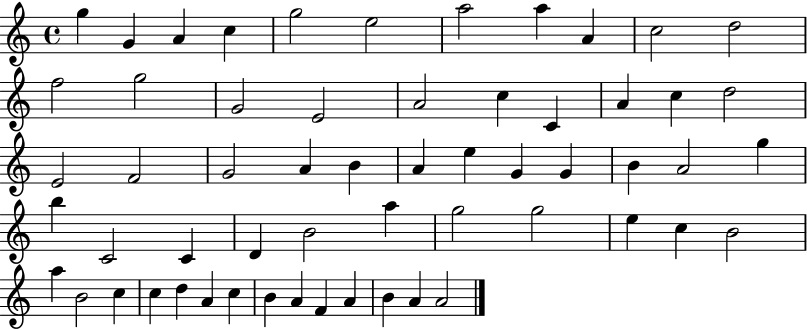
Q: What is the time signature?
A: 4/4